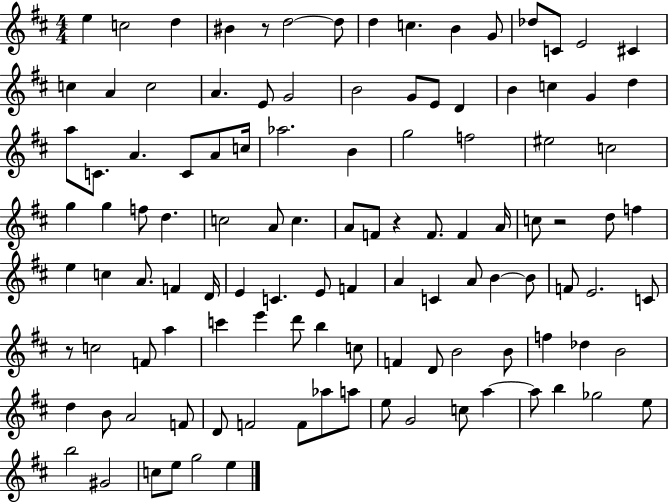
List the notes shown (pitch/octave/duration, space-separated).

E5/q C5/h D5/q B#4/q R/e D5/h D5/e D5/q C5/q. B4/q G4/e Db5/e C4/e E4/h C#4/q C5/q A4/q C5/h A4/q. E4/e G4/h B4/h G4/e E4/e D4/q B4/q C5/q G4/q D5/q A5/e C4/e. A4/q. C4/e A4/e C5/s Ab5/h. B4/q G5/h F5/h E#5/h C5/h G5/q G5/q F5/e D5/q. C5/h A4/e C5/q. A4/e F4/e R/q F4/e. F4/q A4/s C5/e R/h D5/e F5/q E5/q C5/q A4/e. F4/q D4/s E4/q C4/q. E4/e F4/q A4/q C4/q A4/e B4/q B4/e F4/e E4/h. C4/e R/e C5/h F4/e A5/q C6/q E6/q D6/e B5/q C5/e F4/q D4/e B4/h B4/e F5/q Db5/q B4/h D5/q B4/e A4/h F4/e D4/e F4/h F4/e Ab5/e A5/e E5/e G4/h C5/e A5/q A5/e B5/q Gb5/h E5/e B5/h G#4/h C5/e E5/e G5/h E5/q